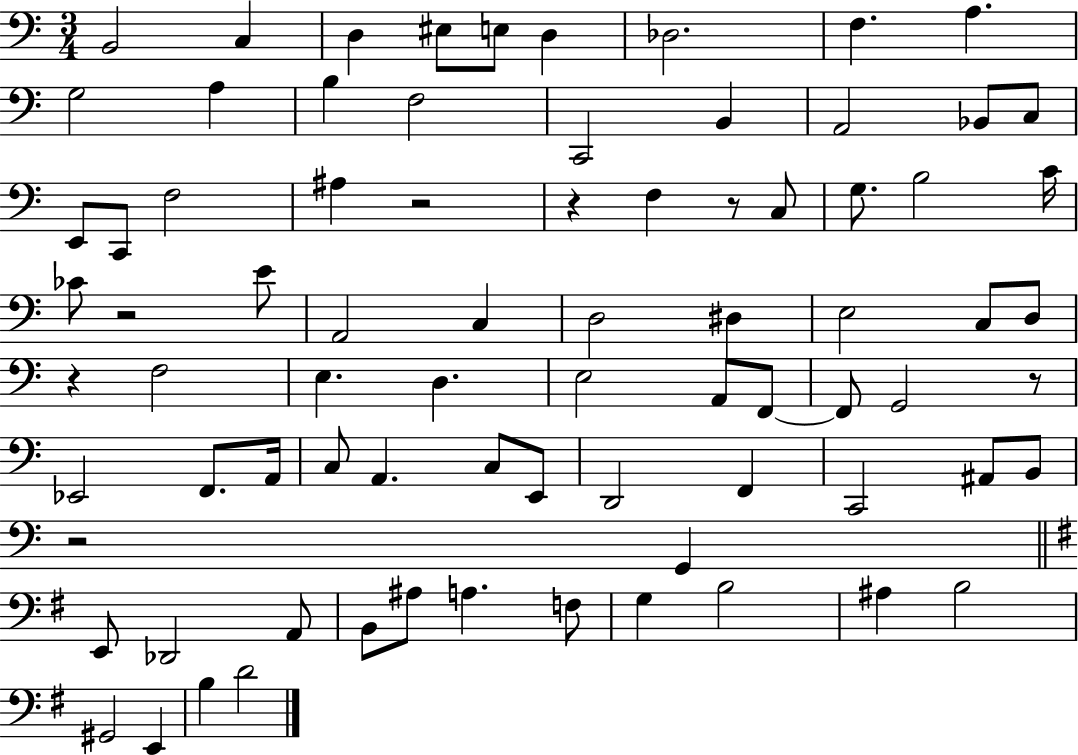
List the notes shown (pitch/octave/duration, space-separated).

B2/h C3/q D3/q E#3/e E3/e D3/q Db3/h. F3/q. A3/q. G3/h A3/q B3/q F3/h C2/h B2/q A2/h Bb2/e C3/e E2/e C2/e F3/h A#3/q R/h R/q F3/q R/e C3/e G3/e. B3/h C4/s Cb4/e R/h E4/e A2/h C3/q D3/h D#3/q E3/h C3/e D3/e R/q F3/h E3/q. D3/q. E3/h A2/e F2/e F2/e G2/h R/e Eb2/h F2/e. A2/s C3/e A2/q. C3/e E2/e D2/h F2/q C2/h A#2/e B2/e R/h G2/q E2/e Db2/h A2/e B2/e A#3/e A3/q. F3/e G3/q B3/h A#3/q B3/h G#2/h E2/q B3/q D4/h